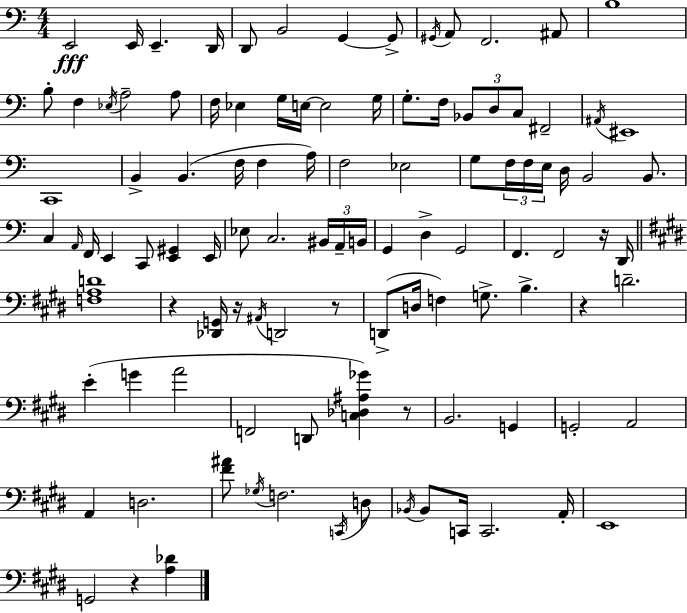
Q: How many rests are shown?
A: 7